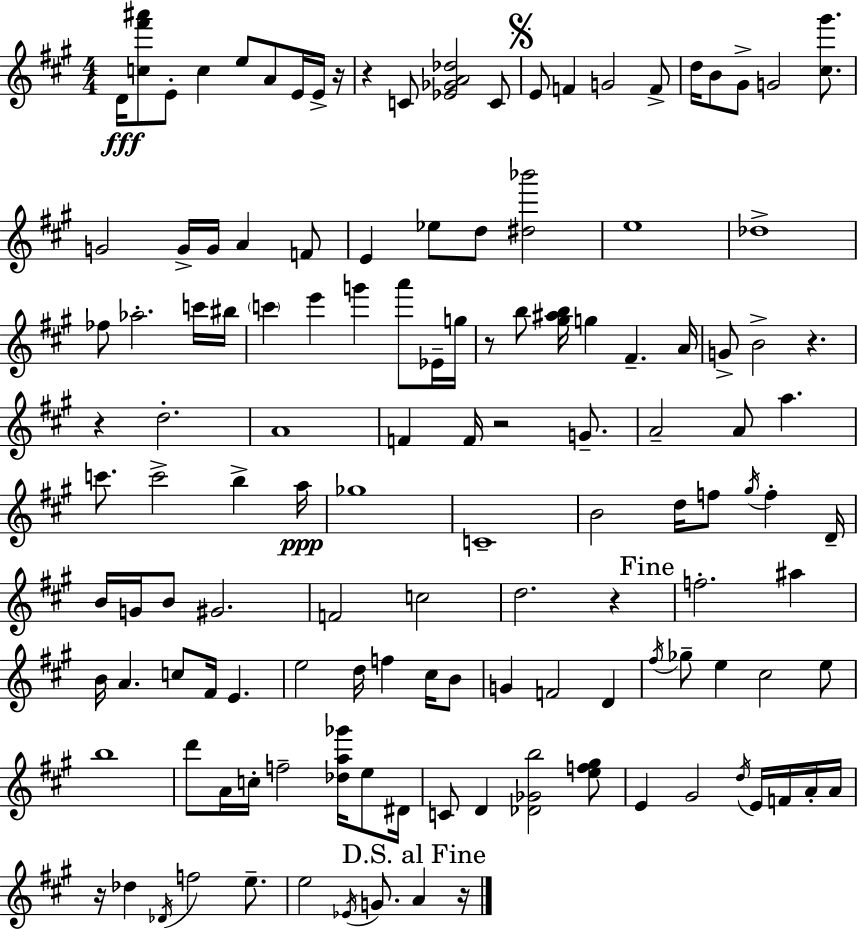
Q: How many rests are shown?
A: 9